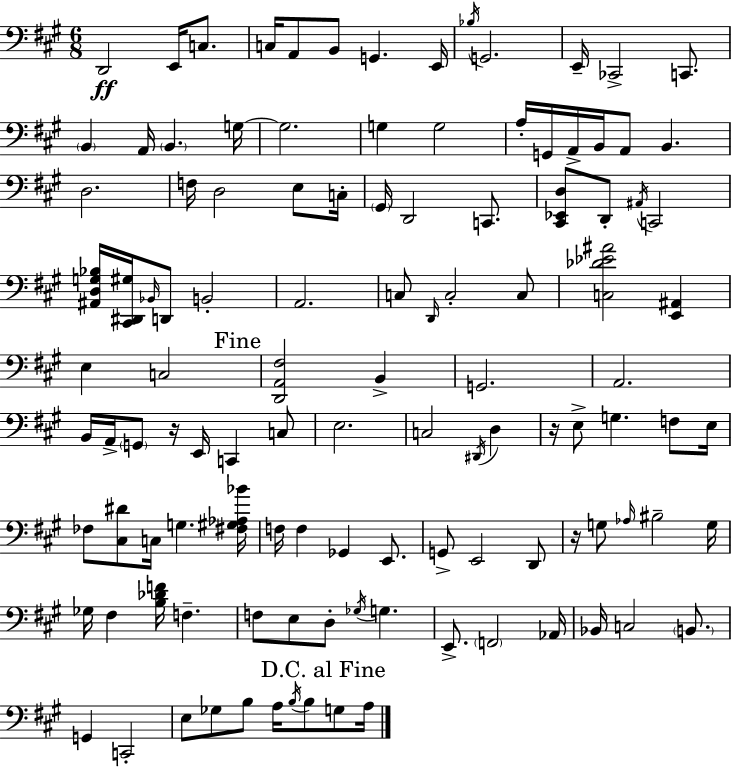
X:1
T:
M:6/8
L:1/8
K:A clef=bass
!ff!D,,4 E,,/2 =C,3/2 | =C,/2 A,, B,, =G,,3 E,,/2 | {/_B,/2} =G,,6 | !tenuto!E,,/2 !accent!_C,,4 =C,,3/2 |
B,,2 A,,/2 B,,3 =G,/2- | =G,6 | =G,2 =G,4 | .A,/2 =G,,/2 !accent!A,,/2 B,,/2 A,, B,,3 |
D,6 | =F,/2 D,4 E, .=C,/2 | G,,/2 D,,4 =C,,3/2 | [C,,_E,,D,] .D,, {/^A,,/2} =C,,4 |
[^A,,D,=G,_B,]/2 [C,,^D,,^G,]/2 {_B,,/2} =D,, .=B,,4 | A,,6 | =C, {D,,/2} .=C,4 =C, | [=C,_D_E^A]4 [=E,,^A,,]2 |
E,2 =C,4 "^Fine"| [D,,A,,F,]4 !accent!B,,2 | =G,,6 | A,,6 |
B,,/2 !accent!A,,/2 =G,, z/2 E,,/2 =C,,2 =C, | E,6 | =C,4 {/^D,,/2} =D,2 | z/2 !accent!E, =G,3 =F, E,/2 |
_F, [C,^D] =C,/2 =G,3 [^F,^G,_A,_B]/2 | =F,/2 =F,2 _G,,2 E,,3/2 | !accent!=G,, E,,4 D,, | z/2 =G, {_A,/2} !tenuto!^B,4 =G,/2 |
_G,/2 F,2 [B,_D=F]/2 !tenuto!=F,3 | =F, E, .D, {/_G,/2} =G,3 | !accent!E,,3/2 =F,,4 _A,,/2 | _B,,/2 =C,4 =B,,3/2 |
=G,,2 .=C,,4 | E, _G, B, A,/2 {/B,/2} B, =G, A,/2 "^D.C. al Fine"|]